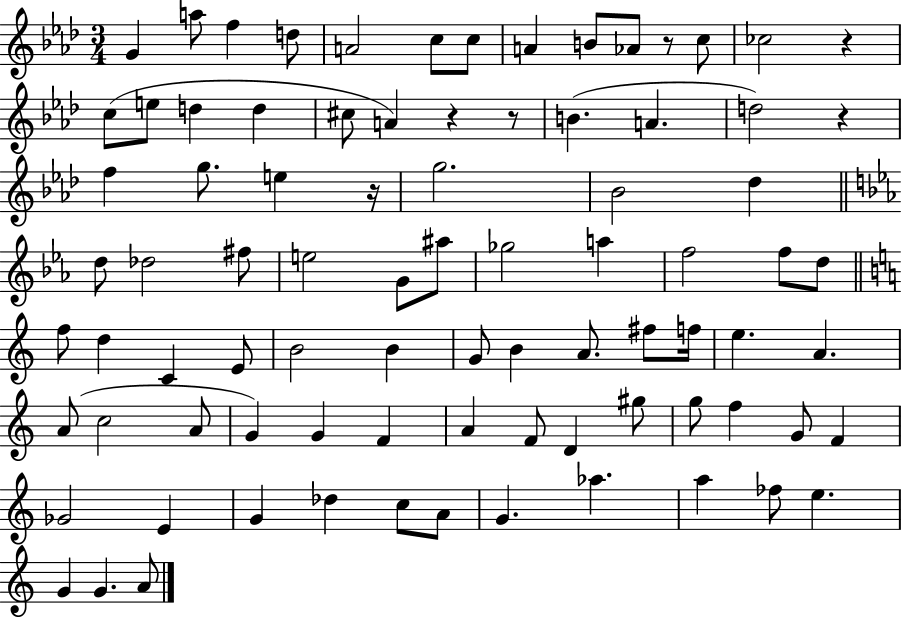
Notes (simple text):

G4/q A5/e F5/q D5/e A4/h C5/e C5/e A4/q B4/e Ab4/e R/e C5/e Cb5/h R/q C5/e E5/e D5/q D5/q C#5/e A4/q R/q R/e B4/q. A4/q. D5/h R/q F5/q G5/e. E5/q R/s G5/h. Bb4/h Db5/q D5/e Db5/h F#5/e E5/h G4/e A#5/e Gb5/h A5/q F5/h F5/e D5/e F5/e D5/q C4/q E4/e B4/h B4/q G4/e B4/q A4/e. F#5/e F5/s E5/q. A4/q. A4/e C5/h A4/e G4/q G4/q F4/q A4/q F4/e D4/q G#5/e G5/e F5/q G4/e F4/q Gb4/h E4/q G4/q Db5/q C5/e A4/e G4/q. Ab5/q. A5/q Fb5/e E5/q. G4/q G4/q. A4/e